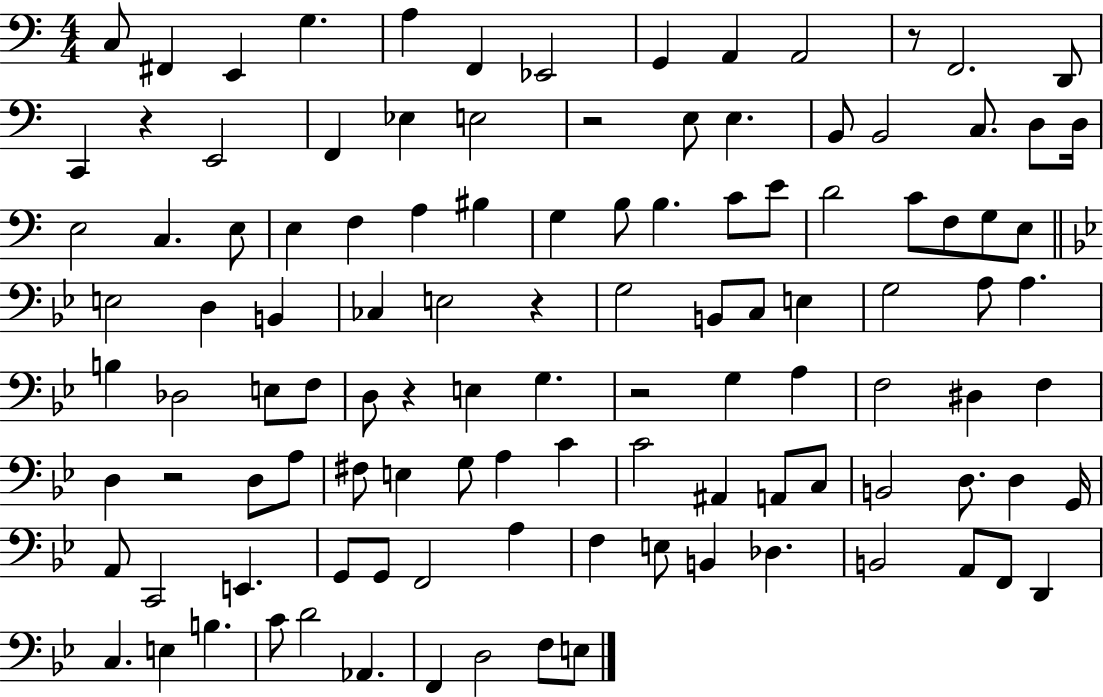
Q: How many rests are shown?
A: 7